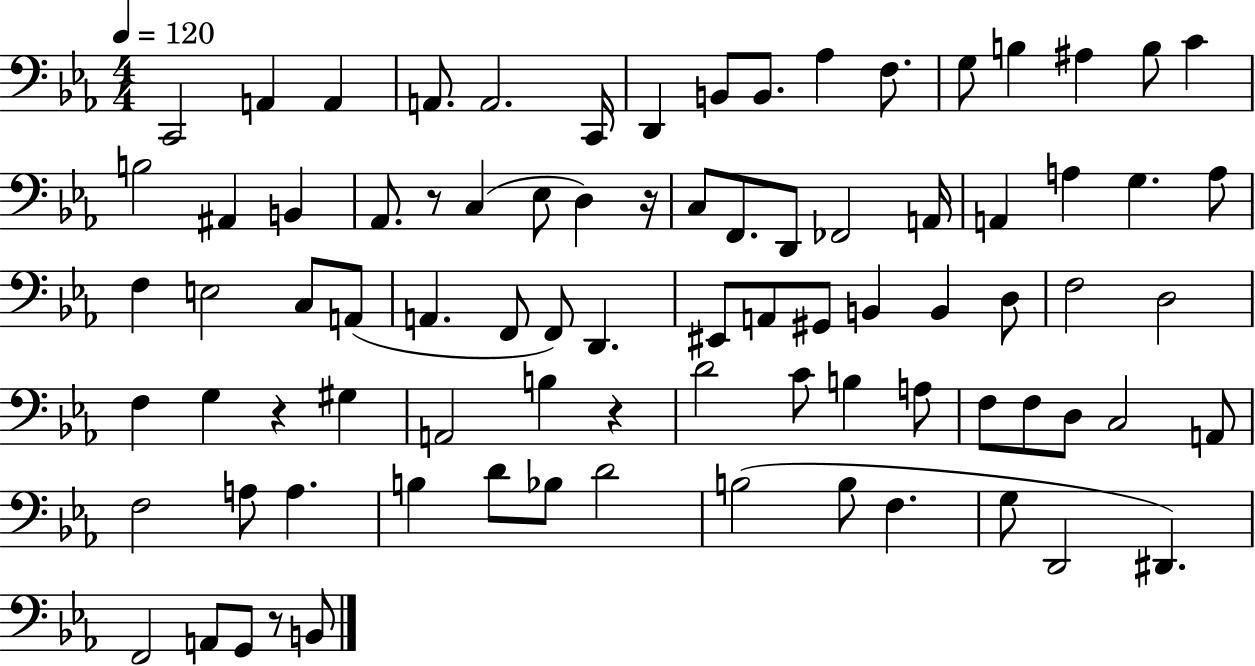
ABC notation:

X:1
T:
M:4/4
L:1/8
Q:1/4=120
K:Eb clef=bass
C,,4 =A,,2 =A,,2 | =A,,3/2 =A,,6 C,,/2 | D,,2 =B,, =B,,3/2 A,2 F,3/2 | G, =B,2 ^A,2 =B, C2 |
=B,4 ^A,,2 =B,,2 | A,,3/2 z (C,2 E, D,2) z/2 | C, F,,3/2 D,, _F,,4 =A,,/2 | =A,,2 =A,2 G,3 =A, |
F,2 =E,4 C, (=A,, | =A,,3 F,, F,,) D,,3 | ^E,, =A,, ^G,, =B,,2 =B,,2 D, | F,4 D,4 |
F,2 G,2 z2 ^G,2 | =A,,4 =B,2 z2 | D4 C =B,2 =A, | F, F, D, C,4 =A,, |
F,4 =A, =A,3 | =B,2 D _B, D4 | (=B,4 =B, F,3 | G, D,,4 ^D,,3) |
F,,4 =A,, G,, z =B,, |]